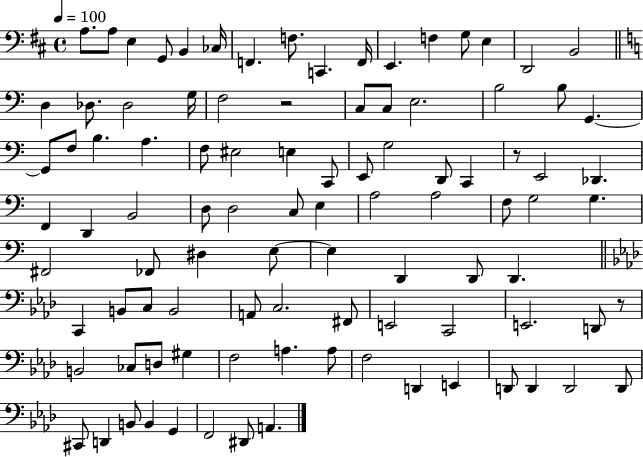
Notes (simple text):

A3/e. A3/e E3/q G2/e B2/q Cb3/s F2/q. F3/e. C2/q. F2/s E2/q. F3/q G3/e E3/q D2/h B2/h D3/q Db3/e. Db3/h G3/s F3/h R/h C3/e C3/e E3/h. B3/h B3/e G2/q. G2/e F3/e B3/q. A3/q. F3/e E#3/h E3/q C2/e E2/e G3/h D2/e C2/q R/e E2/h Db2/q. F2/q D2/q B2/h D3/e D3/h C3/e E3/q A3/h A3/h F3/e G3/h G3/q. F#2/h Fb2/e D#3/q E3/e E3/q D2/q D2/e D2/q. C2/q B2/e C3/e B2/h A2/e C3/h. F#2/e E2/h C2/h E2/h. D2/e R/e B2/h Cb3/e D3/e G#3/q F3/h A3/q. A3/e F3/h D2/q E2/q D2/e D2/q D2/h D2/e C#2/e D2/q B2/e B2/q G2/q F2/h D#2/e A2/q.